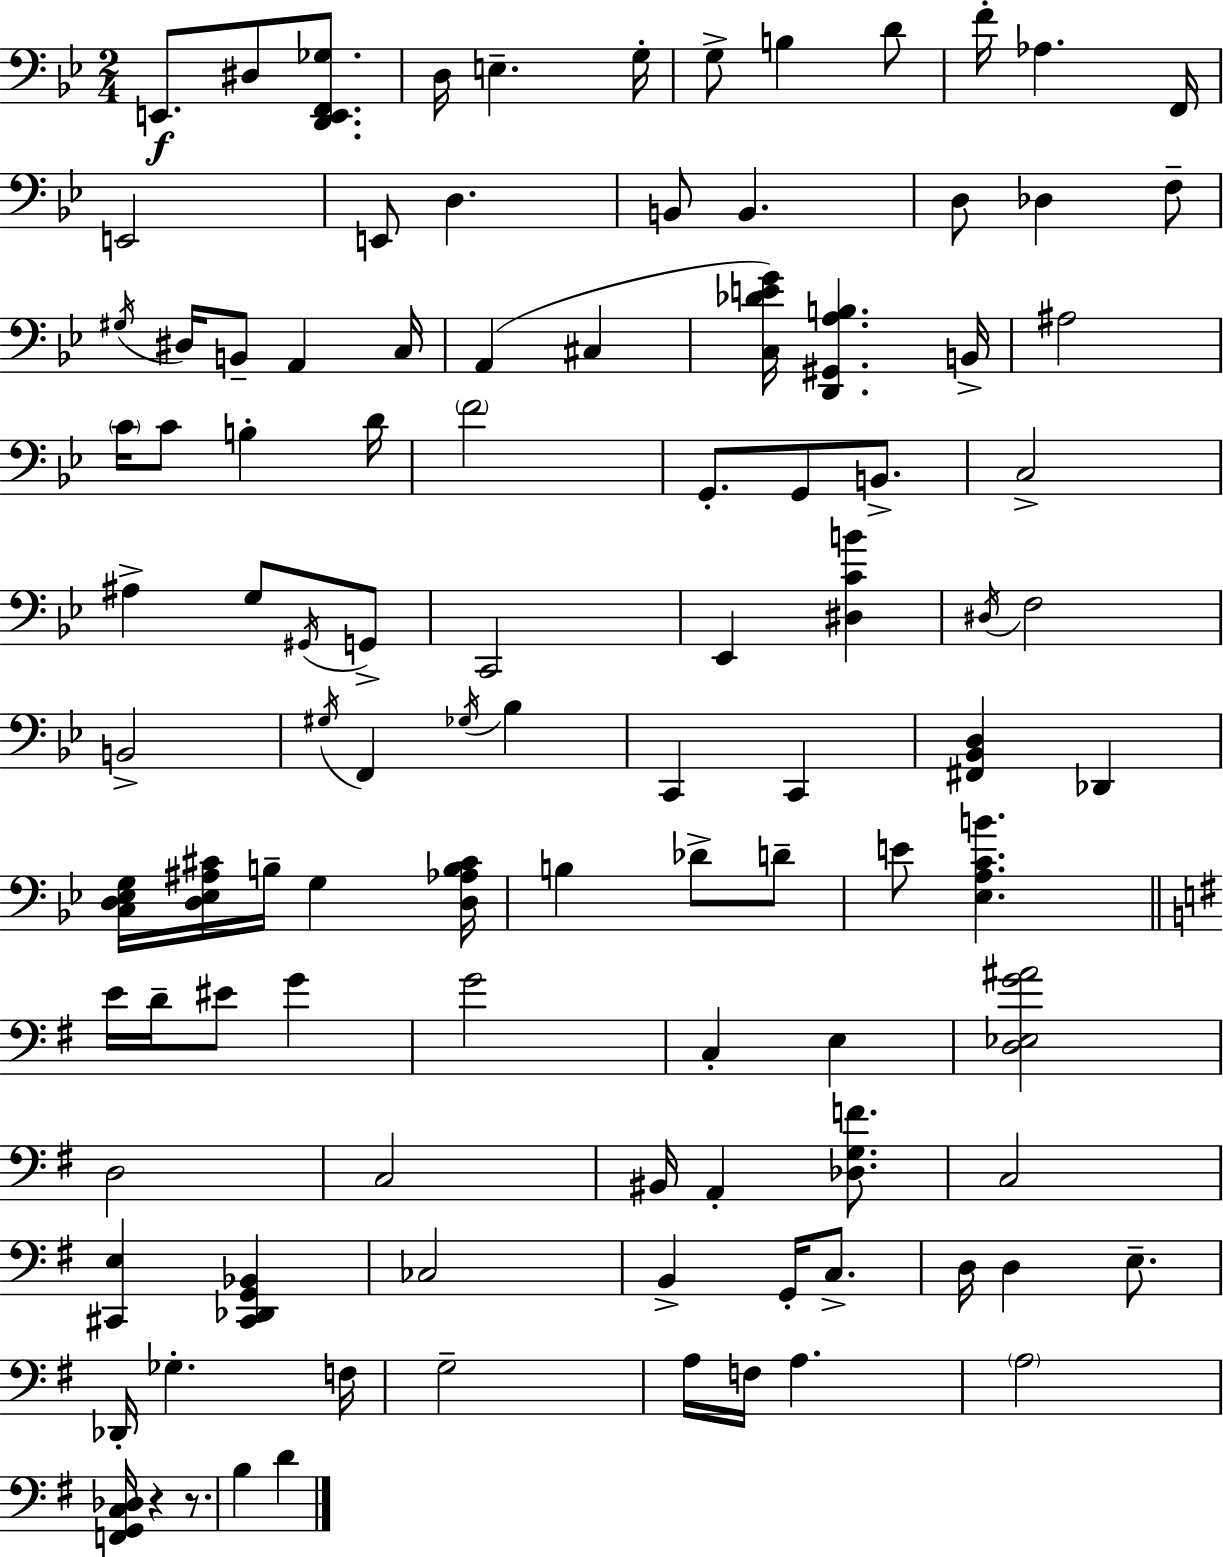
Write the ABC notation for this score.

X:1
T:
M:2/4
L:1/8
K:Gm clef=bass
!f!=E,,3/2 ^D, [=D,,=E,,F,,_G,]3/2 | D,/2 !tenuto!=E,3 .G,/2 | !accent!G, =B,2 D | .F/2 _A,3 F,,/2 |
=E,,4 | =E,, D,3 | =B,, =B,,3 | D, _D,2 !tenuto!F, |
{/^G,/2} ^D,/2 !tenuto!=B,, A,,2 C,/2 | (A,,2 ^C,2 | [C,_D=EG]/2) [=D,,^G,,A,=B,]3 !accent!=B,,/2 | ^A,4 |
C/2 C .=B,2 D/2 | F4 | .G,,3/2 G,, !accent!=B,,3/2 | !accent!C,4 |
!accent!^A,2 G, {/^G,,/2} !accent!=G,, | C,,4 | E,,2 [^D,C=B]2 | {/^D,/2} F,4 |
!accent!=B,,4 | {/^G,/2} F,,2 {/_G,/2} B,2 | C,,2 C,,2 | [^F,,B,,D,]2 _D,,2 |
[C,D,E,G,]/2 [D,E,^A,^C]/2 !tenuto!=B,/2 G,2 [D,_A,=B,^C]/2 | =B,2 !accent!_D !tenuto!=D | =E [_E,A,C=B]3 ||
K:Em clef=bass
E/2 !tenuto!D/2 ^E G2 | G4 | .C,2 E,2 | [D,_E,G^A]4 |
D,4 | C,4 | ^B,,/2 .A,,2 [_D,G,=F]3/2 | C,4 |
[^C,,E,]2 [^C,,_D,,G,,_B,,]2 | _C,4 | !accent!B,,2 .G,,/2 !accent!C,3/2 | D,/2 D,2 !tenuto!E,3/2 |
._D,,/2 ._G,3 =F,/2 | !tenuto!G,4 | A,/2 =F,/2 A,3 | A,4 |
[=F,,G,,C,_D,]/2 z2 z3/2 | B,2 D2 |]